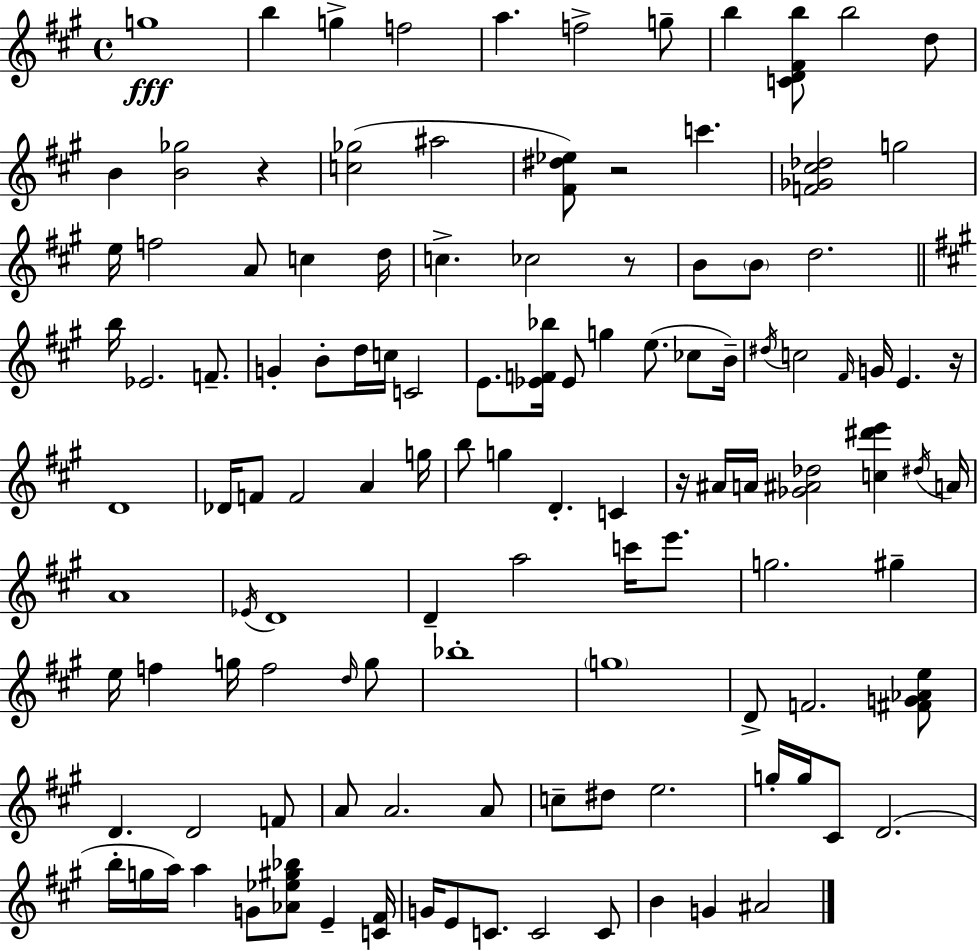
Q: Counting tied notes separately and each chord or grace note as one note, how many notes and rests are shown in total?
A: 119